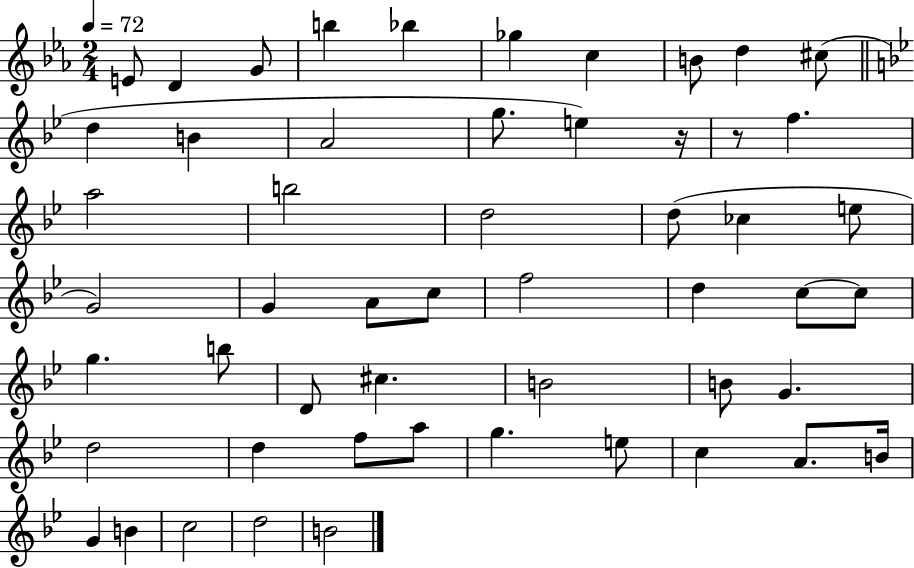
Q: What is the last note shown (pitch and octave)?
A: B4